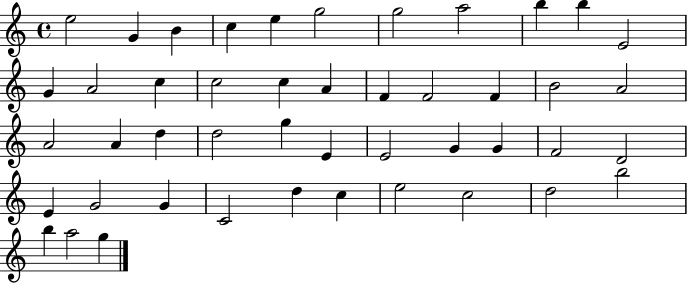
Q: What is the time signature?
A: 4/4